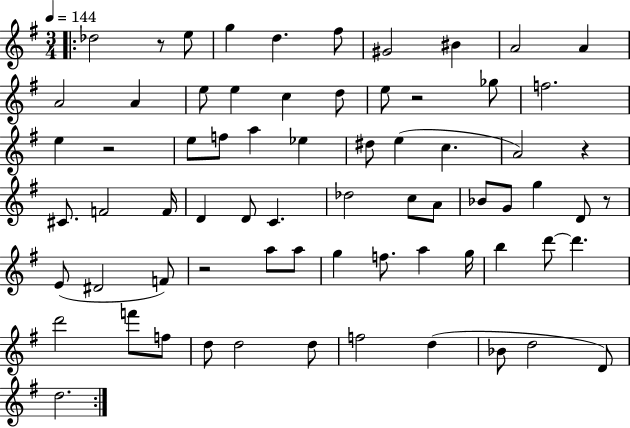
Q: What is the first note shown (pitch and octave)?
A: Db5